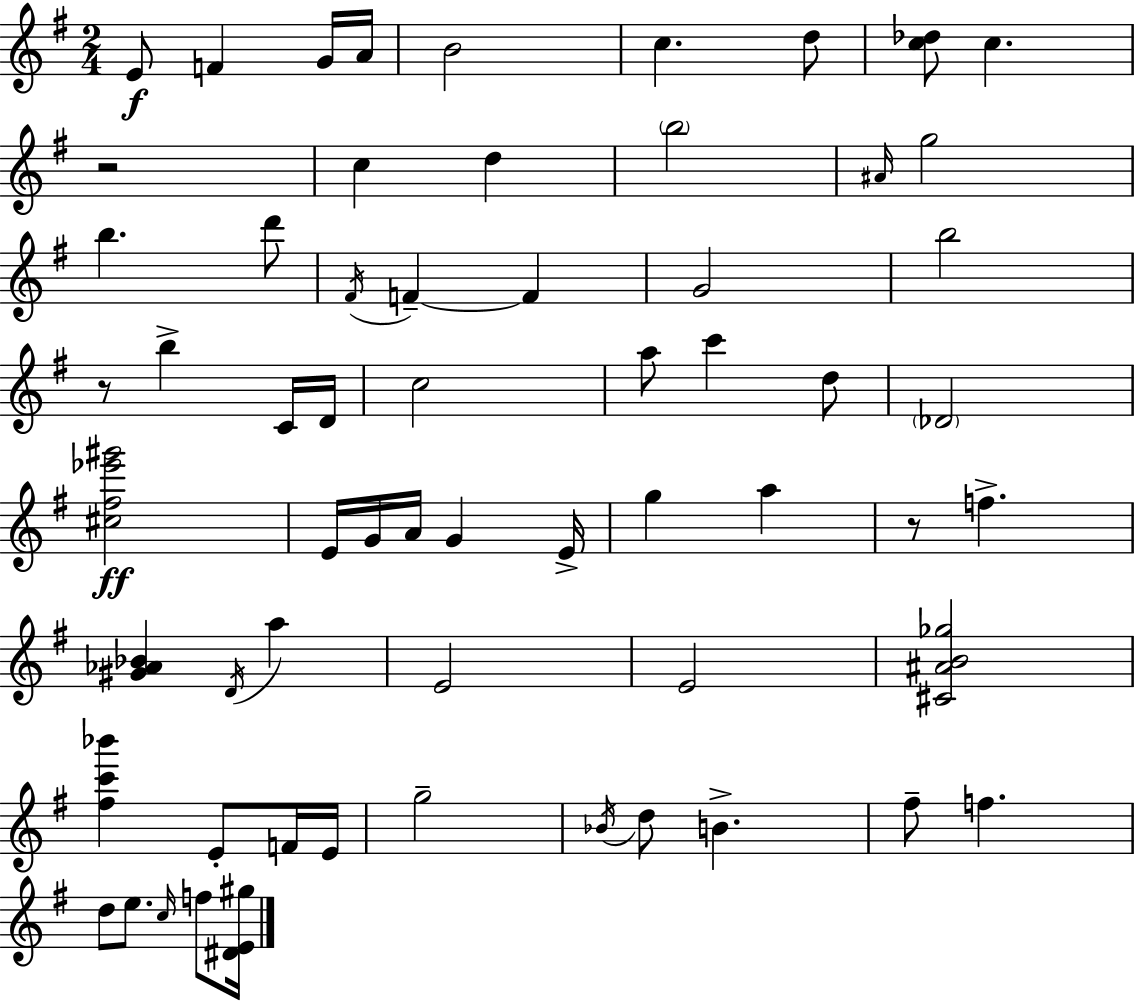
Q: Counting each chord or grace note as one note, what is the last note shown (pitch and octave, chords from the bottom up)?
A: [D#4,E4,G#5]